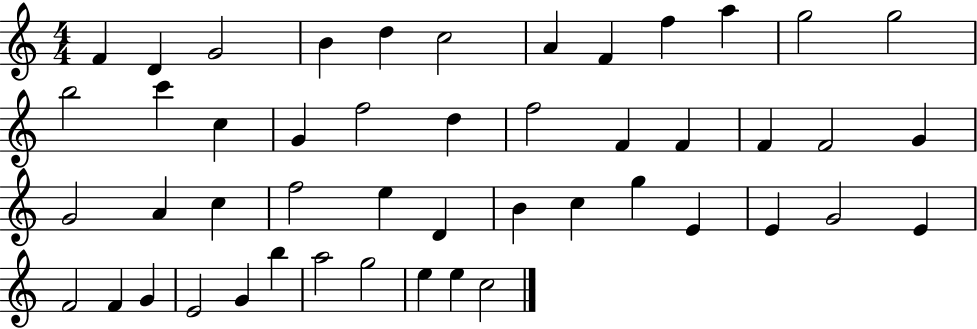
{
  \clef treble
  \numericTimeSignature
  \time 4/4
  \key c \major
  f'4 d'4 g'2 | b'4 d''4 c''2 | a'4 f'4 f''4 a''4 | g''2 g''2 | \break b''2 c'''4 c''4 | g'4 f''2 d''4 | f''2 f'4 f'4 | f'4 f'2 g'4 | \break g'2 a'4 c''4 | f''2 e''4 d'4 | b'4 c''4 g''4 e'4 | e'4 g'2 e'4 | \break f'2 f'4 g'4 | e'2 g'4 b''4 | a''2 g''2 | e''4 e''4 c''2 | \break \bar "|."
}